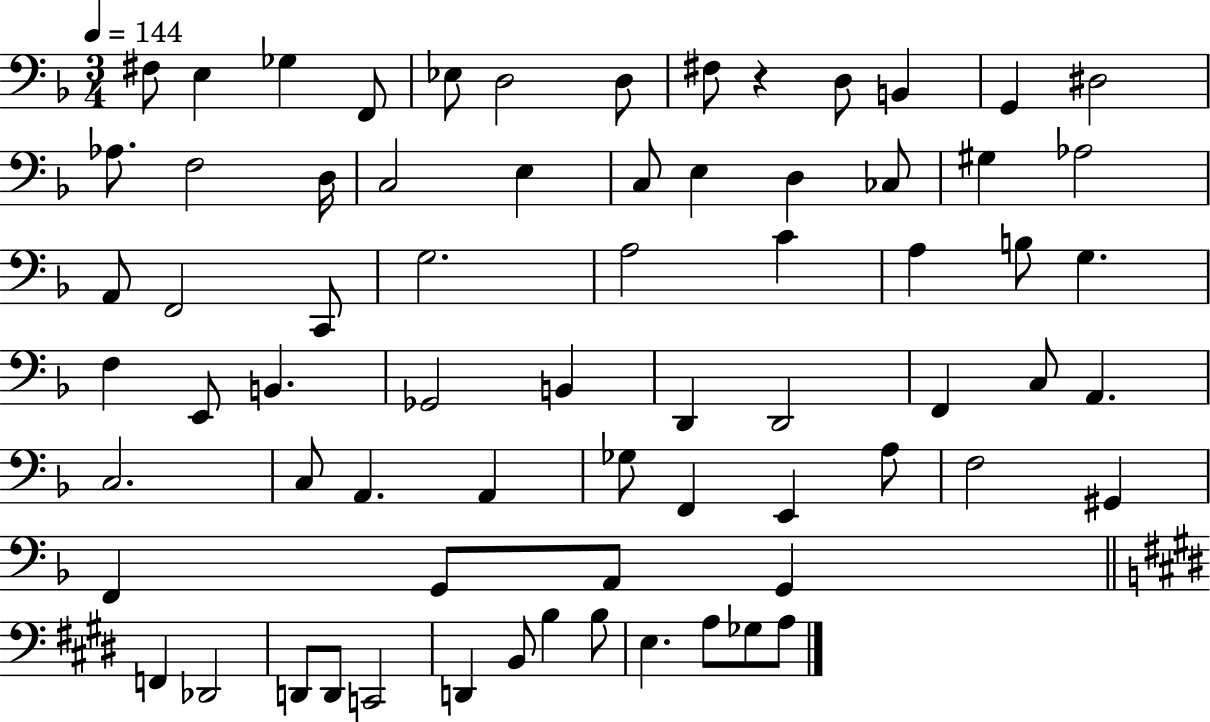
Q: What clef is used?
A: bass